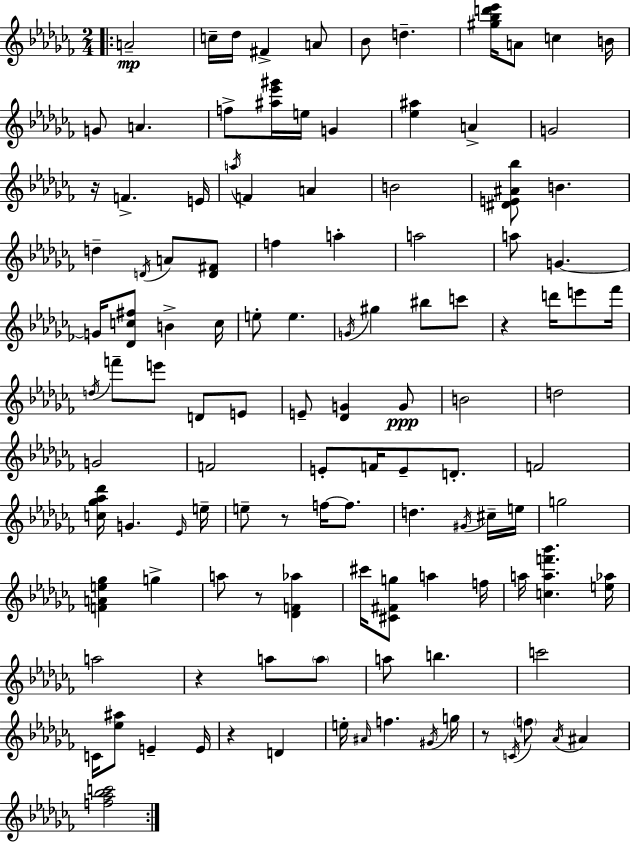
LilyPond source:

{
  \clef treble
  \numericTimeSignature
  \time 2/4
  \key aes \minor
  \repeat volta 2 { \bar ".|:" a'2--\mp | c''16-- des''16 fis'4-> a'8 | bes'8 d''4.-- | <gis'' bes'' d''' ees'''>16 a'8 c''4 b'16 | \break g'8 a'4. | f''8-> <ais'' ees''' gis'''>16 e''16 g'4 | <ees'' ais''>4 a'4-> | g'2 | \break r16 f'4.-> e'16 | \acciaccatura { a''16 } f'4 a'4 | b'2 | <dis' e' ais' bes''>8 b'4. | \break d''4-- \acciaccatura { d'16 } a'8 <d' fis'>8 | f''4 a''4-. | a''2 | a''8 g'4.~ | \break g'16 <des' c'' fis''>8 b'4-> c''16 | e''8-. e''4. | \acciaccatura { g'16 } gis''4 bis''8 c'''8 | r4 d'''16 e'''8 fes'''16 | \break \acciaccatura { d''16 } f'''8-- e'''8 d'8 e'8 | e'8-- <des' g'>4 g'8\ppp | b'2 | d''2 | \break g'2 | f'2 | e'8-. f'16 e'8-- d'8.-. | f'2 | \break <c'' ges'' aes'' des'''>16 g'4. \grace { ees'16 } e''16-- | e''8-- r8 f''16~ f''8. | d''4. \acciaccatura { gis'16 } cis''16-- e''16 | g''2 | \break <f' a' e'' ges''>4 g''4-> | a''8 r8 <des' f' aes''>4 | cis'''16 <cis' fis' g''>8 a''4 f''16 | a''16 <c'' a'' f''' bes'''>4. <e'' aes''>16 | \break a''2 | r4 a''8 \parenthesize a''8 | a''8 b''4. | c'''2 | \break c'16 <ees'' ais''>8 e'4-- e'16 | r4 d'4 | e''16-. \grace { ais'16 } f''4. \acciaccatura { gis'16 } g''16 | r8 \acciaccatura { c'16 } \parenthesize f''8 \acciaccatura { aes'16 } ais'4 | \break <f'' aes'' bes'' c'''>2 | }
}